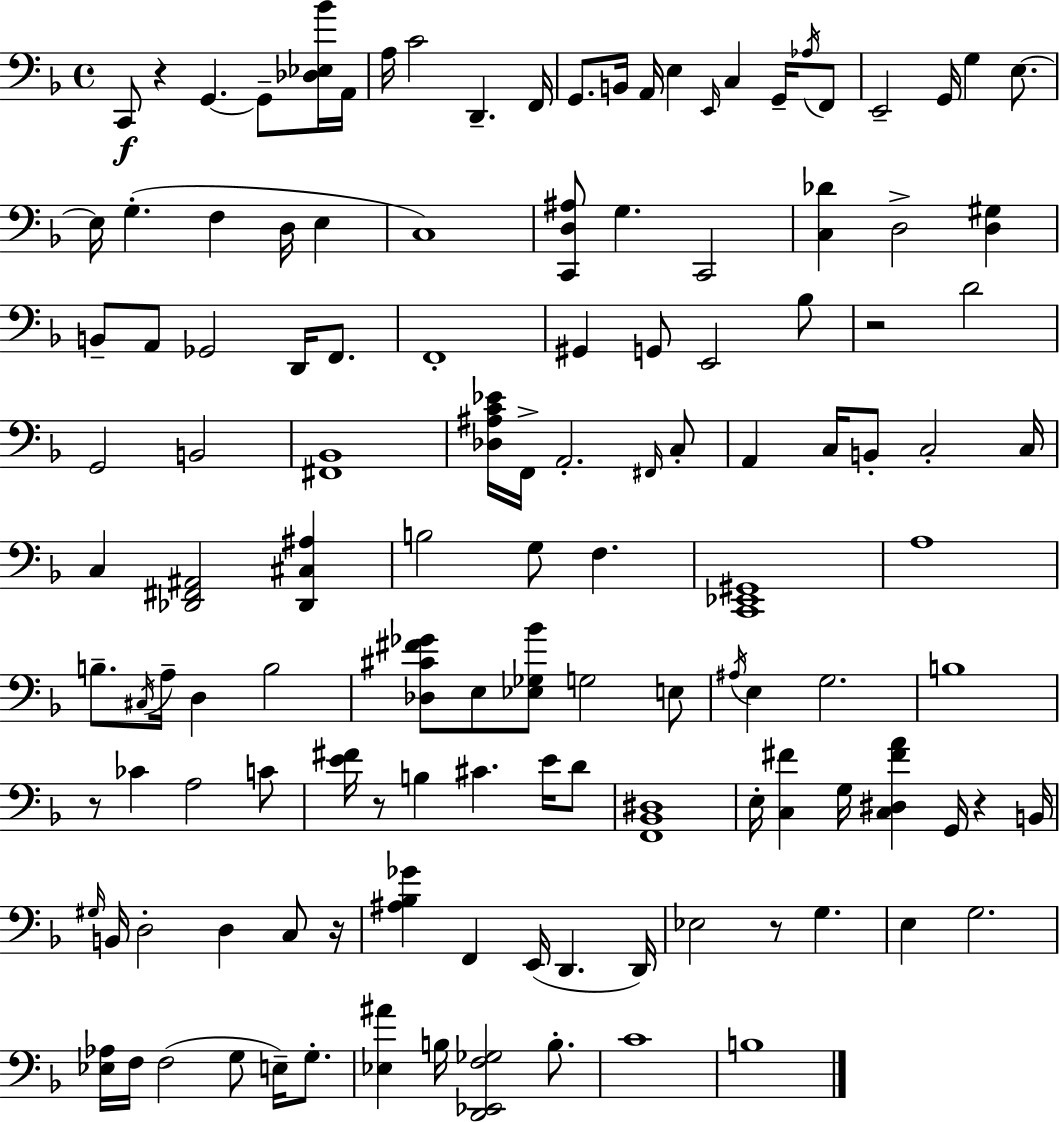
{
  \clef bass
  \time 4/4
  \defaultTimeSignature
  \key d \minor
  c,8\f r4 g,4.~ g,8-- <des ees bes'>16 a,16 | a16 c'2 d,4.-- f,16 | g,8. b,16 a,16 e4 \grace { e,16 } c4 g,16-- \acciaccatura { aes16 } f,8 | e,2-- g,16 g4 e8.~ | \break e16 g4.-.( f4 d16 e4 | c1) | <c, d ais>8 g4. c,2 | <c des'>4 d2-> <d gis>4 | \break b,8-- a,8 ges,2 d,16 f,8. | f,1-. | gis,4 g,8 e,2 bes8 | r2 d'2 | \break g,2 b,2 | <fis, bes,>1 | <des ais c' ees'>16 f,16-> a,2.-. \grace { fis,16 } c8-. | a,4 c16 b,8-. c2-. c16 | \break c4 <des, fis, ais,>2 <des, cis ais>4 | b2 g8 f4. | <c, ees, gis,>1 | a1 | \break b8.-- \acciaccatura { cis16 } a16-- d4 b2 | <des cis' fis' ges'>8 e8 <ees ges bes'>8 g2 e8 | \acciaccatura { ais16 } e4 g2. | b1 | \break r8 ces'4 a2 c'8 | <e' fis'>16 r8 b4 cis'4. e'16 d'8 | <f, bes, dis>1 | e16-. <c fis'>4 g16 <c dis fis' a'>4 g,16 r4 b,16 | \break \grace { gis16 } b,16 d2-. d4 c8 r16 | <ais bes ges'>4 f,4 e,16( d,4. d,16) | ees2 r8 g4. | e4 g2. | \break <ees aes>16 f16 f2( g8 e16--) g8.-. | <ees ais'>4 b16 <d, ees, f ges>2 b8.-. | c'1 | b1 | \break \bar "|."
}